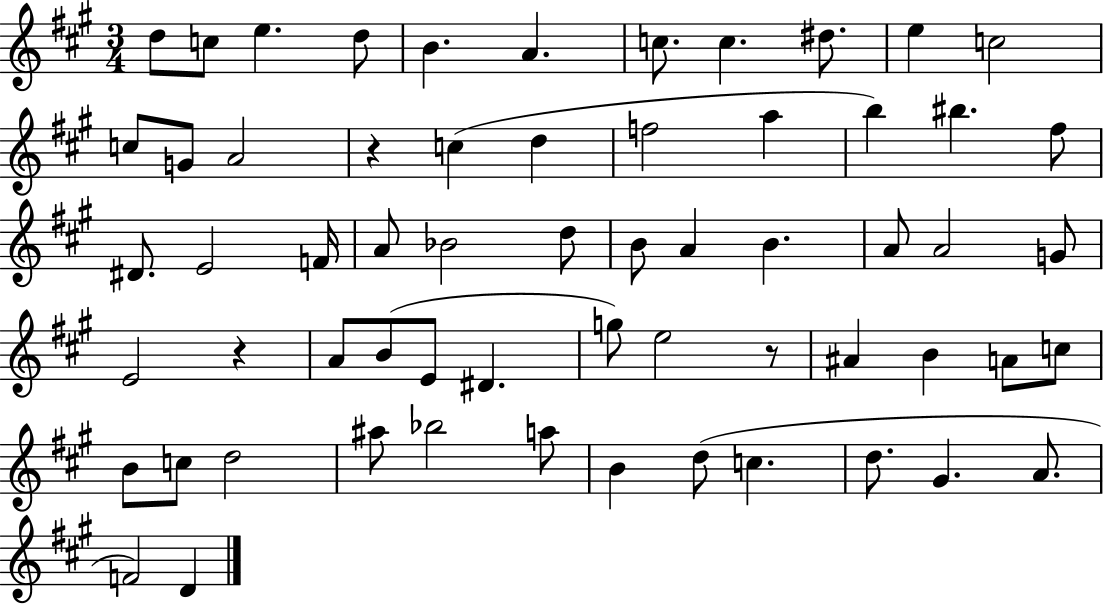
D5/e C5/e E5/q. D5/e B4/q. A4/q. C5/e. C5/q. D#5/e. E5/q C5/h C5/e G4/e A4/h R/q C5/q D5/q F5/h A5/q B5/q B#5/q. F#5/e D#4/e. E4/h F4/s A4/e Bb4/h D5/e B4/e A4/q B4/q. A4/e A4/h G4/e E4/h R/q A4/e B4/e E4/e D#4/q. G5/e E5/h R/e A#4/q B4/q A4/e C5/e B4/e C5/e D5/h A#5/e Bb5/h A5/e B4/q D5/e C5/q. D5/e. G#4/q. A4/e. F4/h D4/q